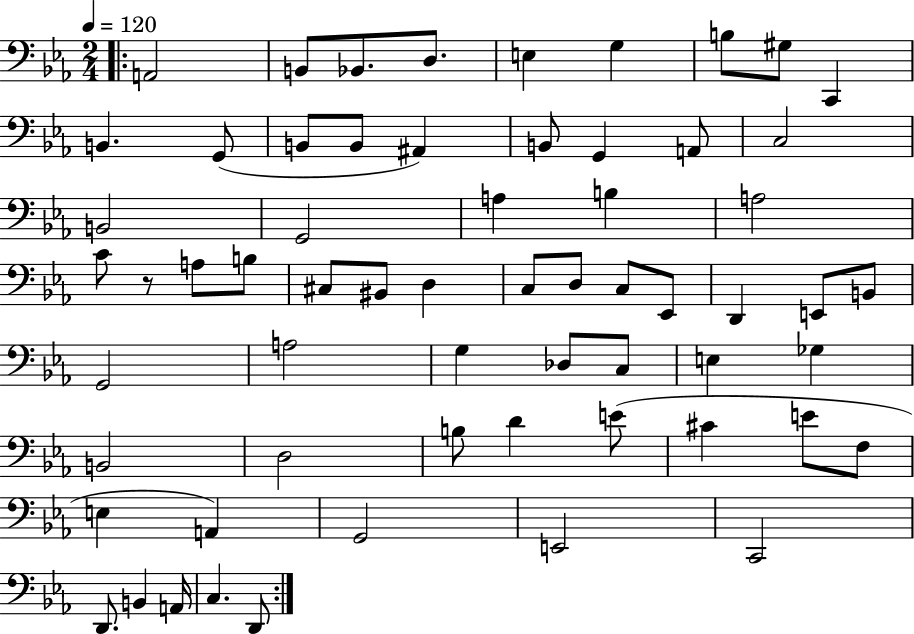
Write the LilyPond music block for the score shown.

{
  \clef bass
  \numericTimeSignature
  \time 2/4
  \key ees \major
  \tempo 4 = 120
  \repeat volta 2 { \bar ".|:" a,2 | b,8 bes,8. d8. | e4 g4 | b8 gis8 c,4 | \break b,4. g,8( | b,8 b,8 ais,4) | b,8 g,4 a,8 | c2 | \break b,2 | g,2 | a4 b4 | a2 | \break c'8 r8 a8 b8 | cis8 bis,8 d4 | c8 d8 c8 ees,8 | d,4 e,8 b,8 | \break g,2 | a2 | g4 des8 c8 | e4 ges4 | \break b,2 | d2 | b8 d'4 e'8( | cis'4 e'8 f8 | \break e4 a,4) | g,2 | e,2 | c,2 | \break d,8. b,4 a,16 | c4. d,8 | }
}